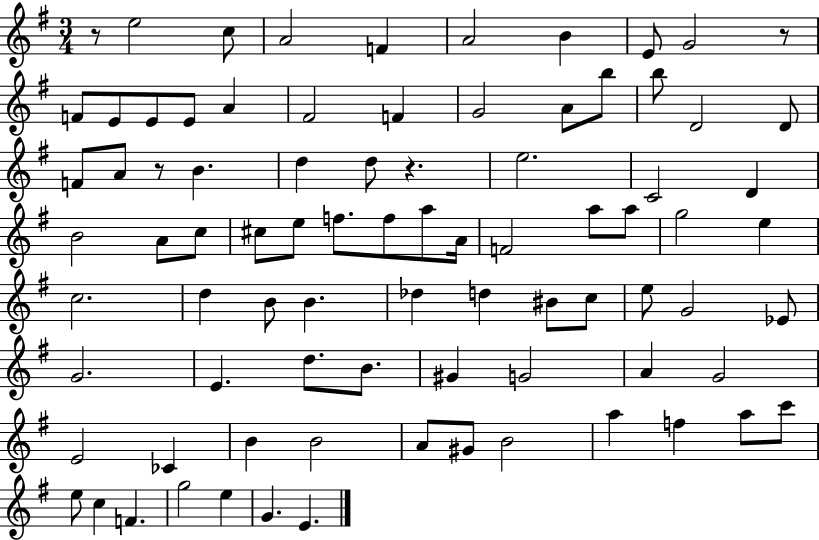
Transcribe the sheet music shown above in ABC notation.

X:1
T:
M:3/4
L:1/8
K:G
z e4 c | A4 =F2 | A4 B2 | E G4 z |
=F E E E A2 | F4 =F2 | G4 A b | b D4 D |
=F A z B3 | d2 d z3 | e6 | C4 D2 |
B4 A c | ^c e =f3/2 =f a A/2 | =F4 a a | g4 e2 |
c6 | d2 B B3 | _d2 =d2 ^B c | e G4 _E |
G6 | E3 d3/2 B3/2 | ^G2 =G4 | A2 G4 |
E4 _C2 | B2 B4 | A ^G B4 | a2 =f2 a c' |
e c2 =F3 | g4 e2 | G3 E3 |]